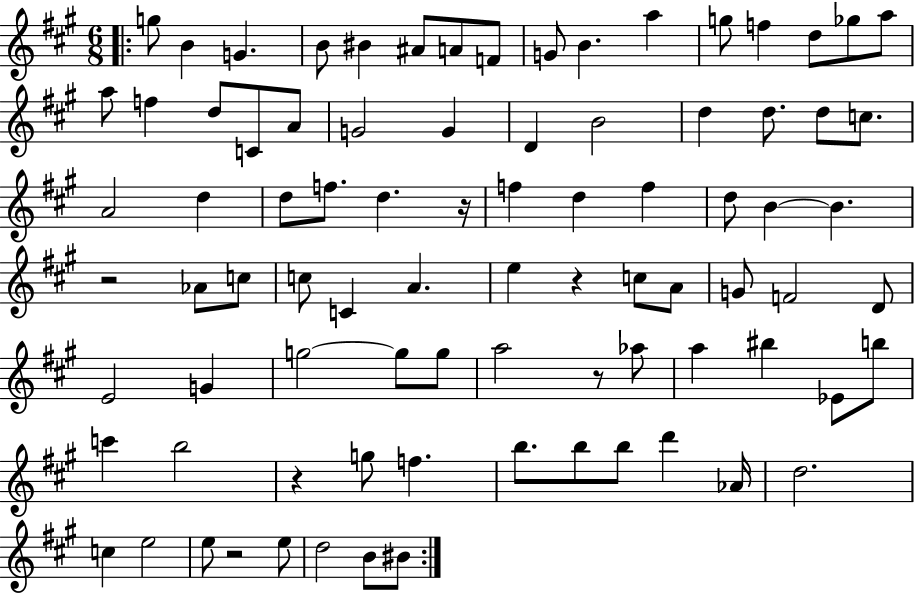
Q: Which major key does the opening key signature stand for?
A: A major